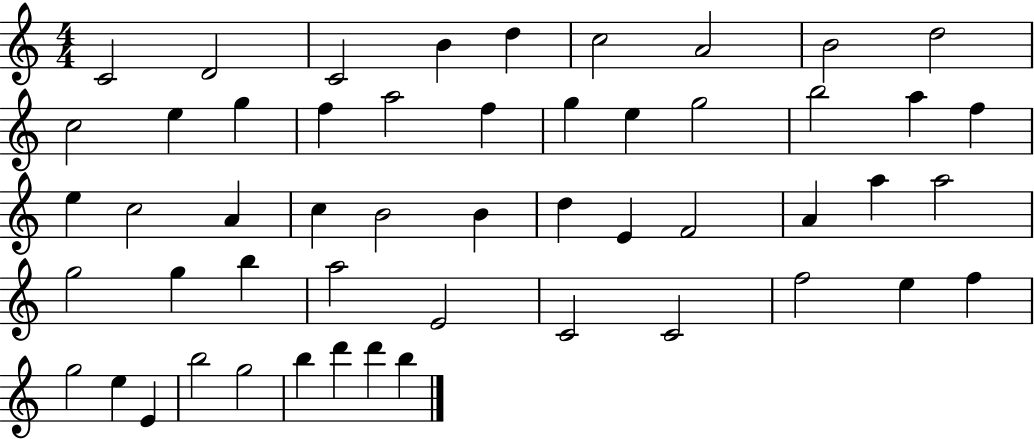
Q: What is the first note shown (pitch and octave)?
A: C4